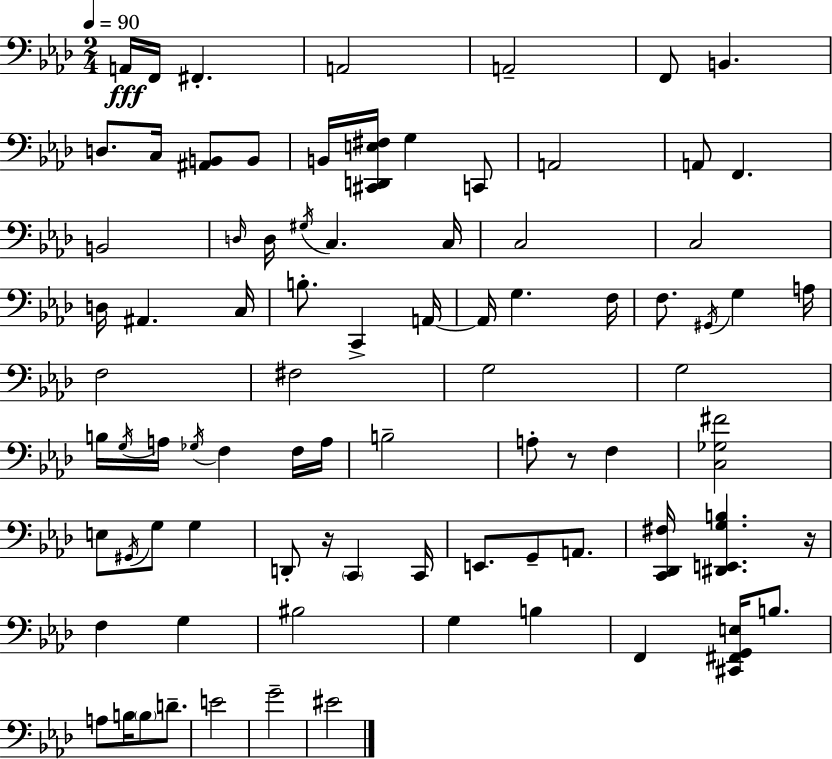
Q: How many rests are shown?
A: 3